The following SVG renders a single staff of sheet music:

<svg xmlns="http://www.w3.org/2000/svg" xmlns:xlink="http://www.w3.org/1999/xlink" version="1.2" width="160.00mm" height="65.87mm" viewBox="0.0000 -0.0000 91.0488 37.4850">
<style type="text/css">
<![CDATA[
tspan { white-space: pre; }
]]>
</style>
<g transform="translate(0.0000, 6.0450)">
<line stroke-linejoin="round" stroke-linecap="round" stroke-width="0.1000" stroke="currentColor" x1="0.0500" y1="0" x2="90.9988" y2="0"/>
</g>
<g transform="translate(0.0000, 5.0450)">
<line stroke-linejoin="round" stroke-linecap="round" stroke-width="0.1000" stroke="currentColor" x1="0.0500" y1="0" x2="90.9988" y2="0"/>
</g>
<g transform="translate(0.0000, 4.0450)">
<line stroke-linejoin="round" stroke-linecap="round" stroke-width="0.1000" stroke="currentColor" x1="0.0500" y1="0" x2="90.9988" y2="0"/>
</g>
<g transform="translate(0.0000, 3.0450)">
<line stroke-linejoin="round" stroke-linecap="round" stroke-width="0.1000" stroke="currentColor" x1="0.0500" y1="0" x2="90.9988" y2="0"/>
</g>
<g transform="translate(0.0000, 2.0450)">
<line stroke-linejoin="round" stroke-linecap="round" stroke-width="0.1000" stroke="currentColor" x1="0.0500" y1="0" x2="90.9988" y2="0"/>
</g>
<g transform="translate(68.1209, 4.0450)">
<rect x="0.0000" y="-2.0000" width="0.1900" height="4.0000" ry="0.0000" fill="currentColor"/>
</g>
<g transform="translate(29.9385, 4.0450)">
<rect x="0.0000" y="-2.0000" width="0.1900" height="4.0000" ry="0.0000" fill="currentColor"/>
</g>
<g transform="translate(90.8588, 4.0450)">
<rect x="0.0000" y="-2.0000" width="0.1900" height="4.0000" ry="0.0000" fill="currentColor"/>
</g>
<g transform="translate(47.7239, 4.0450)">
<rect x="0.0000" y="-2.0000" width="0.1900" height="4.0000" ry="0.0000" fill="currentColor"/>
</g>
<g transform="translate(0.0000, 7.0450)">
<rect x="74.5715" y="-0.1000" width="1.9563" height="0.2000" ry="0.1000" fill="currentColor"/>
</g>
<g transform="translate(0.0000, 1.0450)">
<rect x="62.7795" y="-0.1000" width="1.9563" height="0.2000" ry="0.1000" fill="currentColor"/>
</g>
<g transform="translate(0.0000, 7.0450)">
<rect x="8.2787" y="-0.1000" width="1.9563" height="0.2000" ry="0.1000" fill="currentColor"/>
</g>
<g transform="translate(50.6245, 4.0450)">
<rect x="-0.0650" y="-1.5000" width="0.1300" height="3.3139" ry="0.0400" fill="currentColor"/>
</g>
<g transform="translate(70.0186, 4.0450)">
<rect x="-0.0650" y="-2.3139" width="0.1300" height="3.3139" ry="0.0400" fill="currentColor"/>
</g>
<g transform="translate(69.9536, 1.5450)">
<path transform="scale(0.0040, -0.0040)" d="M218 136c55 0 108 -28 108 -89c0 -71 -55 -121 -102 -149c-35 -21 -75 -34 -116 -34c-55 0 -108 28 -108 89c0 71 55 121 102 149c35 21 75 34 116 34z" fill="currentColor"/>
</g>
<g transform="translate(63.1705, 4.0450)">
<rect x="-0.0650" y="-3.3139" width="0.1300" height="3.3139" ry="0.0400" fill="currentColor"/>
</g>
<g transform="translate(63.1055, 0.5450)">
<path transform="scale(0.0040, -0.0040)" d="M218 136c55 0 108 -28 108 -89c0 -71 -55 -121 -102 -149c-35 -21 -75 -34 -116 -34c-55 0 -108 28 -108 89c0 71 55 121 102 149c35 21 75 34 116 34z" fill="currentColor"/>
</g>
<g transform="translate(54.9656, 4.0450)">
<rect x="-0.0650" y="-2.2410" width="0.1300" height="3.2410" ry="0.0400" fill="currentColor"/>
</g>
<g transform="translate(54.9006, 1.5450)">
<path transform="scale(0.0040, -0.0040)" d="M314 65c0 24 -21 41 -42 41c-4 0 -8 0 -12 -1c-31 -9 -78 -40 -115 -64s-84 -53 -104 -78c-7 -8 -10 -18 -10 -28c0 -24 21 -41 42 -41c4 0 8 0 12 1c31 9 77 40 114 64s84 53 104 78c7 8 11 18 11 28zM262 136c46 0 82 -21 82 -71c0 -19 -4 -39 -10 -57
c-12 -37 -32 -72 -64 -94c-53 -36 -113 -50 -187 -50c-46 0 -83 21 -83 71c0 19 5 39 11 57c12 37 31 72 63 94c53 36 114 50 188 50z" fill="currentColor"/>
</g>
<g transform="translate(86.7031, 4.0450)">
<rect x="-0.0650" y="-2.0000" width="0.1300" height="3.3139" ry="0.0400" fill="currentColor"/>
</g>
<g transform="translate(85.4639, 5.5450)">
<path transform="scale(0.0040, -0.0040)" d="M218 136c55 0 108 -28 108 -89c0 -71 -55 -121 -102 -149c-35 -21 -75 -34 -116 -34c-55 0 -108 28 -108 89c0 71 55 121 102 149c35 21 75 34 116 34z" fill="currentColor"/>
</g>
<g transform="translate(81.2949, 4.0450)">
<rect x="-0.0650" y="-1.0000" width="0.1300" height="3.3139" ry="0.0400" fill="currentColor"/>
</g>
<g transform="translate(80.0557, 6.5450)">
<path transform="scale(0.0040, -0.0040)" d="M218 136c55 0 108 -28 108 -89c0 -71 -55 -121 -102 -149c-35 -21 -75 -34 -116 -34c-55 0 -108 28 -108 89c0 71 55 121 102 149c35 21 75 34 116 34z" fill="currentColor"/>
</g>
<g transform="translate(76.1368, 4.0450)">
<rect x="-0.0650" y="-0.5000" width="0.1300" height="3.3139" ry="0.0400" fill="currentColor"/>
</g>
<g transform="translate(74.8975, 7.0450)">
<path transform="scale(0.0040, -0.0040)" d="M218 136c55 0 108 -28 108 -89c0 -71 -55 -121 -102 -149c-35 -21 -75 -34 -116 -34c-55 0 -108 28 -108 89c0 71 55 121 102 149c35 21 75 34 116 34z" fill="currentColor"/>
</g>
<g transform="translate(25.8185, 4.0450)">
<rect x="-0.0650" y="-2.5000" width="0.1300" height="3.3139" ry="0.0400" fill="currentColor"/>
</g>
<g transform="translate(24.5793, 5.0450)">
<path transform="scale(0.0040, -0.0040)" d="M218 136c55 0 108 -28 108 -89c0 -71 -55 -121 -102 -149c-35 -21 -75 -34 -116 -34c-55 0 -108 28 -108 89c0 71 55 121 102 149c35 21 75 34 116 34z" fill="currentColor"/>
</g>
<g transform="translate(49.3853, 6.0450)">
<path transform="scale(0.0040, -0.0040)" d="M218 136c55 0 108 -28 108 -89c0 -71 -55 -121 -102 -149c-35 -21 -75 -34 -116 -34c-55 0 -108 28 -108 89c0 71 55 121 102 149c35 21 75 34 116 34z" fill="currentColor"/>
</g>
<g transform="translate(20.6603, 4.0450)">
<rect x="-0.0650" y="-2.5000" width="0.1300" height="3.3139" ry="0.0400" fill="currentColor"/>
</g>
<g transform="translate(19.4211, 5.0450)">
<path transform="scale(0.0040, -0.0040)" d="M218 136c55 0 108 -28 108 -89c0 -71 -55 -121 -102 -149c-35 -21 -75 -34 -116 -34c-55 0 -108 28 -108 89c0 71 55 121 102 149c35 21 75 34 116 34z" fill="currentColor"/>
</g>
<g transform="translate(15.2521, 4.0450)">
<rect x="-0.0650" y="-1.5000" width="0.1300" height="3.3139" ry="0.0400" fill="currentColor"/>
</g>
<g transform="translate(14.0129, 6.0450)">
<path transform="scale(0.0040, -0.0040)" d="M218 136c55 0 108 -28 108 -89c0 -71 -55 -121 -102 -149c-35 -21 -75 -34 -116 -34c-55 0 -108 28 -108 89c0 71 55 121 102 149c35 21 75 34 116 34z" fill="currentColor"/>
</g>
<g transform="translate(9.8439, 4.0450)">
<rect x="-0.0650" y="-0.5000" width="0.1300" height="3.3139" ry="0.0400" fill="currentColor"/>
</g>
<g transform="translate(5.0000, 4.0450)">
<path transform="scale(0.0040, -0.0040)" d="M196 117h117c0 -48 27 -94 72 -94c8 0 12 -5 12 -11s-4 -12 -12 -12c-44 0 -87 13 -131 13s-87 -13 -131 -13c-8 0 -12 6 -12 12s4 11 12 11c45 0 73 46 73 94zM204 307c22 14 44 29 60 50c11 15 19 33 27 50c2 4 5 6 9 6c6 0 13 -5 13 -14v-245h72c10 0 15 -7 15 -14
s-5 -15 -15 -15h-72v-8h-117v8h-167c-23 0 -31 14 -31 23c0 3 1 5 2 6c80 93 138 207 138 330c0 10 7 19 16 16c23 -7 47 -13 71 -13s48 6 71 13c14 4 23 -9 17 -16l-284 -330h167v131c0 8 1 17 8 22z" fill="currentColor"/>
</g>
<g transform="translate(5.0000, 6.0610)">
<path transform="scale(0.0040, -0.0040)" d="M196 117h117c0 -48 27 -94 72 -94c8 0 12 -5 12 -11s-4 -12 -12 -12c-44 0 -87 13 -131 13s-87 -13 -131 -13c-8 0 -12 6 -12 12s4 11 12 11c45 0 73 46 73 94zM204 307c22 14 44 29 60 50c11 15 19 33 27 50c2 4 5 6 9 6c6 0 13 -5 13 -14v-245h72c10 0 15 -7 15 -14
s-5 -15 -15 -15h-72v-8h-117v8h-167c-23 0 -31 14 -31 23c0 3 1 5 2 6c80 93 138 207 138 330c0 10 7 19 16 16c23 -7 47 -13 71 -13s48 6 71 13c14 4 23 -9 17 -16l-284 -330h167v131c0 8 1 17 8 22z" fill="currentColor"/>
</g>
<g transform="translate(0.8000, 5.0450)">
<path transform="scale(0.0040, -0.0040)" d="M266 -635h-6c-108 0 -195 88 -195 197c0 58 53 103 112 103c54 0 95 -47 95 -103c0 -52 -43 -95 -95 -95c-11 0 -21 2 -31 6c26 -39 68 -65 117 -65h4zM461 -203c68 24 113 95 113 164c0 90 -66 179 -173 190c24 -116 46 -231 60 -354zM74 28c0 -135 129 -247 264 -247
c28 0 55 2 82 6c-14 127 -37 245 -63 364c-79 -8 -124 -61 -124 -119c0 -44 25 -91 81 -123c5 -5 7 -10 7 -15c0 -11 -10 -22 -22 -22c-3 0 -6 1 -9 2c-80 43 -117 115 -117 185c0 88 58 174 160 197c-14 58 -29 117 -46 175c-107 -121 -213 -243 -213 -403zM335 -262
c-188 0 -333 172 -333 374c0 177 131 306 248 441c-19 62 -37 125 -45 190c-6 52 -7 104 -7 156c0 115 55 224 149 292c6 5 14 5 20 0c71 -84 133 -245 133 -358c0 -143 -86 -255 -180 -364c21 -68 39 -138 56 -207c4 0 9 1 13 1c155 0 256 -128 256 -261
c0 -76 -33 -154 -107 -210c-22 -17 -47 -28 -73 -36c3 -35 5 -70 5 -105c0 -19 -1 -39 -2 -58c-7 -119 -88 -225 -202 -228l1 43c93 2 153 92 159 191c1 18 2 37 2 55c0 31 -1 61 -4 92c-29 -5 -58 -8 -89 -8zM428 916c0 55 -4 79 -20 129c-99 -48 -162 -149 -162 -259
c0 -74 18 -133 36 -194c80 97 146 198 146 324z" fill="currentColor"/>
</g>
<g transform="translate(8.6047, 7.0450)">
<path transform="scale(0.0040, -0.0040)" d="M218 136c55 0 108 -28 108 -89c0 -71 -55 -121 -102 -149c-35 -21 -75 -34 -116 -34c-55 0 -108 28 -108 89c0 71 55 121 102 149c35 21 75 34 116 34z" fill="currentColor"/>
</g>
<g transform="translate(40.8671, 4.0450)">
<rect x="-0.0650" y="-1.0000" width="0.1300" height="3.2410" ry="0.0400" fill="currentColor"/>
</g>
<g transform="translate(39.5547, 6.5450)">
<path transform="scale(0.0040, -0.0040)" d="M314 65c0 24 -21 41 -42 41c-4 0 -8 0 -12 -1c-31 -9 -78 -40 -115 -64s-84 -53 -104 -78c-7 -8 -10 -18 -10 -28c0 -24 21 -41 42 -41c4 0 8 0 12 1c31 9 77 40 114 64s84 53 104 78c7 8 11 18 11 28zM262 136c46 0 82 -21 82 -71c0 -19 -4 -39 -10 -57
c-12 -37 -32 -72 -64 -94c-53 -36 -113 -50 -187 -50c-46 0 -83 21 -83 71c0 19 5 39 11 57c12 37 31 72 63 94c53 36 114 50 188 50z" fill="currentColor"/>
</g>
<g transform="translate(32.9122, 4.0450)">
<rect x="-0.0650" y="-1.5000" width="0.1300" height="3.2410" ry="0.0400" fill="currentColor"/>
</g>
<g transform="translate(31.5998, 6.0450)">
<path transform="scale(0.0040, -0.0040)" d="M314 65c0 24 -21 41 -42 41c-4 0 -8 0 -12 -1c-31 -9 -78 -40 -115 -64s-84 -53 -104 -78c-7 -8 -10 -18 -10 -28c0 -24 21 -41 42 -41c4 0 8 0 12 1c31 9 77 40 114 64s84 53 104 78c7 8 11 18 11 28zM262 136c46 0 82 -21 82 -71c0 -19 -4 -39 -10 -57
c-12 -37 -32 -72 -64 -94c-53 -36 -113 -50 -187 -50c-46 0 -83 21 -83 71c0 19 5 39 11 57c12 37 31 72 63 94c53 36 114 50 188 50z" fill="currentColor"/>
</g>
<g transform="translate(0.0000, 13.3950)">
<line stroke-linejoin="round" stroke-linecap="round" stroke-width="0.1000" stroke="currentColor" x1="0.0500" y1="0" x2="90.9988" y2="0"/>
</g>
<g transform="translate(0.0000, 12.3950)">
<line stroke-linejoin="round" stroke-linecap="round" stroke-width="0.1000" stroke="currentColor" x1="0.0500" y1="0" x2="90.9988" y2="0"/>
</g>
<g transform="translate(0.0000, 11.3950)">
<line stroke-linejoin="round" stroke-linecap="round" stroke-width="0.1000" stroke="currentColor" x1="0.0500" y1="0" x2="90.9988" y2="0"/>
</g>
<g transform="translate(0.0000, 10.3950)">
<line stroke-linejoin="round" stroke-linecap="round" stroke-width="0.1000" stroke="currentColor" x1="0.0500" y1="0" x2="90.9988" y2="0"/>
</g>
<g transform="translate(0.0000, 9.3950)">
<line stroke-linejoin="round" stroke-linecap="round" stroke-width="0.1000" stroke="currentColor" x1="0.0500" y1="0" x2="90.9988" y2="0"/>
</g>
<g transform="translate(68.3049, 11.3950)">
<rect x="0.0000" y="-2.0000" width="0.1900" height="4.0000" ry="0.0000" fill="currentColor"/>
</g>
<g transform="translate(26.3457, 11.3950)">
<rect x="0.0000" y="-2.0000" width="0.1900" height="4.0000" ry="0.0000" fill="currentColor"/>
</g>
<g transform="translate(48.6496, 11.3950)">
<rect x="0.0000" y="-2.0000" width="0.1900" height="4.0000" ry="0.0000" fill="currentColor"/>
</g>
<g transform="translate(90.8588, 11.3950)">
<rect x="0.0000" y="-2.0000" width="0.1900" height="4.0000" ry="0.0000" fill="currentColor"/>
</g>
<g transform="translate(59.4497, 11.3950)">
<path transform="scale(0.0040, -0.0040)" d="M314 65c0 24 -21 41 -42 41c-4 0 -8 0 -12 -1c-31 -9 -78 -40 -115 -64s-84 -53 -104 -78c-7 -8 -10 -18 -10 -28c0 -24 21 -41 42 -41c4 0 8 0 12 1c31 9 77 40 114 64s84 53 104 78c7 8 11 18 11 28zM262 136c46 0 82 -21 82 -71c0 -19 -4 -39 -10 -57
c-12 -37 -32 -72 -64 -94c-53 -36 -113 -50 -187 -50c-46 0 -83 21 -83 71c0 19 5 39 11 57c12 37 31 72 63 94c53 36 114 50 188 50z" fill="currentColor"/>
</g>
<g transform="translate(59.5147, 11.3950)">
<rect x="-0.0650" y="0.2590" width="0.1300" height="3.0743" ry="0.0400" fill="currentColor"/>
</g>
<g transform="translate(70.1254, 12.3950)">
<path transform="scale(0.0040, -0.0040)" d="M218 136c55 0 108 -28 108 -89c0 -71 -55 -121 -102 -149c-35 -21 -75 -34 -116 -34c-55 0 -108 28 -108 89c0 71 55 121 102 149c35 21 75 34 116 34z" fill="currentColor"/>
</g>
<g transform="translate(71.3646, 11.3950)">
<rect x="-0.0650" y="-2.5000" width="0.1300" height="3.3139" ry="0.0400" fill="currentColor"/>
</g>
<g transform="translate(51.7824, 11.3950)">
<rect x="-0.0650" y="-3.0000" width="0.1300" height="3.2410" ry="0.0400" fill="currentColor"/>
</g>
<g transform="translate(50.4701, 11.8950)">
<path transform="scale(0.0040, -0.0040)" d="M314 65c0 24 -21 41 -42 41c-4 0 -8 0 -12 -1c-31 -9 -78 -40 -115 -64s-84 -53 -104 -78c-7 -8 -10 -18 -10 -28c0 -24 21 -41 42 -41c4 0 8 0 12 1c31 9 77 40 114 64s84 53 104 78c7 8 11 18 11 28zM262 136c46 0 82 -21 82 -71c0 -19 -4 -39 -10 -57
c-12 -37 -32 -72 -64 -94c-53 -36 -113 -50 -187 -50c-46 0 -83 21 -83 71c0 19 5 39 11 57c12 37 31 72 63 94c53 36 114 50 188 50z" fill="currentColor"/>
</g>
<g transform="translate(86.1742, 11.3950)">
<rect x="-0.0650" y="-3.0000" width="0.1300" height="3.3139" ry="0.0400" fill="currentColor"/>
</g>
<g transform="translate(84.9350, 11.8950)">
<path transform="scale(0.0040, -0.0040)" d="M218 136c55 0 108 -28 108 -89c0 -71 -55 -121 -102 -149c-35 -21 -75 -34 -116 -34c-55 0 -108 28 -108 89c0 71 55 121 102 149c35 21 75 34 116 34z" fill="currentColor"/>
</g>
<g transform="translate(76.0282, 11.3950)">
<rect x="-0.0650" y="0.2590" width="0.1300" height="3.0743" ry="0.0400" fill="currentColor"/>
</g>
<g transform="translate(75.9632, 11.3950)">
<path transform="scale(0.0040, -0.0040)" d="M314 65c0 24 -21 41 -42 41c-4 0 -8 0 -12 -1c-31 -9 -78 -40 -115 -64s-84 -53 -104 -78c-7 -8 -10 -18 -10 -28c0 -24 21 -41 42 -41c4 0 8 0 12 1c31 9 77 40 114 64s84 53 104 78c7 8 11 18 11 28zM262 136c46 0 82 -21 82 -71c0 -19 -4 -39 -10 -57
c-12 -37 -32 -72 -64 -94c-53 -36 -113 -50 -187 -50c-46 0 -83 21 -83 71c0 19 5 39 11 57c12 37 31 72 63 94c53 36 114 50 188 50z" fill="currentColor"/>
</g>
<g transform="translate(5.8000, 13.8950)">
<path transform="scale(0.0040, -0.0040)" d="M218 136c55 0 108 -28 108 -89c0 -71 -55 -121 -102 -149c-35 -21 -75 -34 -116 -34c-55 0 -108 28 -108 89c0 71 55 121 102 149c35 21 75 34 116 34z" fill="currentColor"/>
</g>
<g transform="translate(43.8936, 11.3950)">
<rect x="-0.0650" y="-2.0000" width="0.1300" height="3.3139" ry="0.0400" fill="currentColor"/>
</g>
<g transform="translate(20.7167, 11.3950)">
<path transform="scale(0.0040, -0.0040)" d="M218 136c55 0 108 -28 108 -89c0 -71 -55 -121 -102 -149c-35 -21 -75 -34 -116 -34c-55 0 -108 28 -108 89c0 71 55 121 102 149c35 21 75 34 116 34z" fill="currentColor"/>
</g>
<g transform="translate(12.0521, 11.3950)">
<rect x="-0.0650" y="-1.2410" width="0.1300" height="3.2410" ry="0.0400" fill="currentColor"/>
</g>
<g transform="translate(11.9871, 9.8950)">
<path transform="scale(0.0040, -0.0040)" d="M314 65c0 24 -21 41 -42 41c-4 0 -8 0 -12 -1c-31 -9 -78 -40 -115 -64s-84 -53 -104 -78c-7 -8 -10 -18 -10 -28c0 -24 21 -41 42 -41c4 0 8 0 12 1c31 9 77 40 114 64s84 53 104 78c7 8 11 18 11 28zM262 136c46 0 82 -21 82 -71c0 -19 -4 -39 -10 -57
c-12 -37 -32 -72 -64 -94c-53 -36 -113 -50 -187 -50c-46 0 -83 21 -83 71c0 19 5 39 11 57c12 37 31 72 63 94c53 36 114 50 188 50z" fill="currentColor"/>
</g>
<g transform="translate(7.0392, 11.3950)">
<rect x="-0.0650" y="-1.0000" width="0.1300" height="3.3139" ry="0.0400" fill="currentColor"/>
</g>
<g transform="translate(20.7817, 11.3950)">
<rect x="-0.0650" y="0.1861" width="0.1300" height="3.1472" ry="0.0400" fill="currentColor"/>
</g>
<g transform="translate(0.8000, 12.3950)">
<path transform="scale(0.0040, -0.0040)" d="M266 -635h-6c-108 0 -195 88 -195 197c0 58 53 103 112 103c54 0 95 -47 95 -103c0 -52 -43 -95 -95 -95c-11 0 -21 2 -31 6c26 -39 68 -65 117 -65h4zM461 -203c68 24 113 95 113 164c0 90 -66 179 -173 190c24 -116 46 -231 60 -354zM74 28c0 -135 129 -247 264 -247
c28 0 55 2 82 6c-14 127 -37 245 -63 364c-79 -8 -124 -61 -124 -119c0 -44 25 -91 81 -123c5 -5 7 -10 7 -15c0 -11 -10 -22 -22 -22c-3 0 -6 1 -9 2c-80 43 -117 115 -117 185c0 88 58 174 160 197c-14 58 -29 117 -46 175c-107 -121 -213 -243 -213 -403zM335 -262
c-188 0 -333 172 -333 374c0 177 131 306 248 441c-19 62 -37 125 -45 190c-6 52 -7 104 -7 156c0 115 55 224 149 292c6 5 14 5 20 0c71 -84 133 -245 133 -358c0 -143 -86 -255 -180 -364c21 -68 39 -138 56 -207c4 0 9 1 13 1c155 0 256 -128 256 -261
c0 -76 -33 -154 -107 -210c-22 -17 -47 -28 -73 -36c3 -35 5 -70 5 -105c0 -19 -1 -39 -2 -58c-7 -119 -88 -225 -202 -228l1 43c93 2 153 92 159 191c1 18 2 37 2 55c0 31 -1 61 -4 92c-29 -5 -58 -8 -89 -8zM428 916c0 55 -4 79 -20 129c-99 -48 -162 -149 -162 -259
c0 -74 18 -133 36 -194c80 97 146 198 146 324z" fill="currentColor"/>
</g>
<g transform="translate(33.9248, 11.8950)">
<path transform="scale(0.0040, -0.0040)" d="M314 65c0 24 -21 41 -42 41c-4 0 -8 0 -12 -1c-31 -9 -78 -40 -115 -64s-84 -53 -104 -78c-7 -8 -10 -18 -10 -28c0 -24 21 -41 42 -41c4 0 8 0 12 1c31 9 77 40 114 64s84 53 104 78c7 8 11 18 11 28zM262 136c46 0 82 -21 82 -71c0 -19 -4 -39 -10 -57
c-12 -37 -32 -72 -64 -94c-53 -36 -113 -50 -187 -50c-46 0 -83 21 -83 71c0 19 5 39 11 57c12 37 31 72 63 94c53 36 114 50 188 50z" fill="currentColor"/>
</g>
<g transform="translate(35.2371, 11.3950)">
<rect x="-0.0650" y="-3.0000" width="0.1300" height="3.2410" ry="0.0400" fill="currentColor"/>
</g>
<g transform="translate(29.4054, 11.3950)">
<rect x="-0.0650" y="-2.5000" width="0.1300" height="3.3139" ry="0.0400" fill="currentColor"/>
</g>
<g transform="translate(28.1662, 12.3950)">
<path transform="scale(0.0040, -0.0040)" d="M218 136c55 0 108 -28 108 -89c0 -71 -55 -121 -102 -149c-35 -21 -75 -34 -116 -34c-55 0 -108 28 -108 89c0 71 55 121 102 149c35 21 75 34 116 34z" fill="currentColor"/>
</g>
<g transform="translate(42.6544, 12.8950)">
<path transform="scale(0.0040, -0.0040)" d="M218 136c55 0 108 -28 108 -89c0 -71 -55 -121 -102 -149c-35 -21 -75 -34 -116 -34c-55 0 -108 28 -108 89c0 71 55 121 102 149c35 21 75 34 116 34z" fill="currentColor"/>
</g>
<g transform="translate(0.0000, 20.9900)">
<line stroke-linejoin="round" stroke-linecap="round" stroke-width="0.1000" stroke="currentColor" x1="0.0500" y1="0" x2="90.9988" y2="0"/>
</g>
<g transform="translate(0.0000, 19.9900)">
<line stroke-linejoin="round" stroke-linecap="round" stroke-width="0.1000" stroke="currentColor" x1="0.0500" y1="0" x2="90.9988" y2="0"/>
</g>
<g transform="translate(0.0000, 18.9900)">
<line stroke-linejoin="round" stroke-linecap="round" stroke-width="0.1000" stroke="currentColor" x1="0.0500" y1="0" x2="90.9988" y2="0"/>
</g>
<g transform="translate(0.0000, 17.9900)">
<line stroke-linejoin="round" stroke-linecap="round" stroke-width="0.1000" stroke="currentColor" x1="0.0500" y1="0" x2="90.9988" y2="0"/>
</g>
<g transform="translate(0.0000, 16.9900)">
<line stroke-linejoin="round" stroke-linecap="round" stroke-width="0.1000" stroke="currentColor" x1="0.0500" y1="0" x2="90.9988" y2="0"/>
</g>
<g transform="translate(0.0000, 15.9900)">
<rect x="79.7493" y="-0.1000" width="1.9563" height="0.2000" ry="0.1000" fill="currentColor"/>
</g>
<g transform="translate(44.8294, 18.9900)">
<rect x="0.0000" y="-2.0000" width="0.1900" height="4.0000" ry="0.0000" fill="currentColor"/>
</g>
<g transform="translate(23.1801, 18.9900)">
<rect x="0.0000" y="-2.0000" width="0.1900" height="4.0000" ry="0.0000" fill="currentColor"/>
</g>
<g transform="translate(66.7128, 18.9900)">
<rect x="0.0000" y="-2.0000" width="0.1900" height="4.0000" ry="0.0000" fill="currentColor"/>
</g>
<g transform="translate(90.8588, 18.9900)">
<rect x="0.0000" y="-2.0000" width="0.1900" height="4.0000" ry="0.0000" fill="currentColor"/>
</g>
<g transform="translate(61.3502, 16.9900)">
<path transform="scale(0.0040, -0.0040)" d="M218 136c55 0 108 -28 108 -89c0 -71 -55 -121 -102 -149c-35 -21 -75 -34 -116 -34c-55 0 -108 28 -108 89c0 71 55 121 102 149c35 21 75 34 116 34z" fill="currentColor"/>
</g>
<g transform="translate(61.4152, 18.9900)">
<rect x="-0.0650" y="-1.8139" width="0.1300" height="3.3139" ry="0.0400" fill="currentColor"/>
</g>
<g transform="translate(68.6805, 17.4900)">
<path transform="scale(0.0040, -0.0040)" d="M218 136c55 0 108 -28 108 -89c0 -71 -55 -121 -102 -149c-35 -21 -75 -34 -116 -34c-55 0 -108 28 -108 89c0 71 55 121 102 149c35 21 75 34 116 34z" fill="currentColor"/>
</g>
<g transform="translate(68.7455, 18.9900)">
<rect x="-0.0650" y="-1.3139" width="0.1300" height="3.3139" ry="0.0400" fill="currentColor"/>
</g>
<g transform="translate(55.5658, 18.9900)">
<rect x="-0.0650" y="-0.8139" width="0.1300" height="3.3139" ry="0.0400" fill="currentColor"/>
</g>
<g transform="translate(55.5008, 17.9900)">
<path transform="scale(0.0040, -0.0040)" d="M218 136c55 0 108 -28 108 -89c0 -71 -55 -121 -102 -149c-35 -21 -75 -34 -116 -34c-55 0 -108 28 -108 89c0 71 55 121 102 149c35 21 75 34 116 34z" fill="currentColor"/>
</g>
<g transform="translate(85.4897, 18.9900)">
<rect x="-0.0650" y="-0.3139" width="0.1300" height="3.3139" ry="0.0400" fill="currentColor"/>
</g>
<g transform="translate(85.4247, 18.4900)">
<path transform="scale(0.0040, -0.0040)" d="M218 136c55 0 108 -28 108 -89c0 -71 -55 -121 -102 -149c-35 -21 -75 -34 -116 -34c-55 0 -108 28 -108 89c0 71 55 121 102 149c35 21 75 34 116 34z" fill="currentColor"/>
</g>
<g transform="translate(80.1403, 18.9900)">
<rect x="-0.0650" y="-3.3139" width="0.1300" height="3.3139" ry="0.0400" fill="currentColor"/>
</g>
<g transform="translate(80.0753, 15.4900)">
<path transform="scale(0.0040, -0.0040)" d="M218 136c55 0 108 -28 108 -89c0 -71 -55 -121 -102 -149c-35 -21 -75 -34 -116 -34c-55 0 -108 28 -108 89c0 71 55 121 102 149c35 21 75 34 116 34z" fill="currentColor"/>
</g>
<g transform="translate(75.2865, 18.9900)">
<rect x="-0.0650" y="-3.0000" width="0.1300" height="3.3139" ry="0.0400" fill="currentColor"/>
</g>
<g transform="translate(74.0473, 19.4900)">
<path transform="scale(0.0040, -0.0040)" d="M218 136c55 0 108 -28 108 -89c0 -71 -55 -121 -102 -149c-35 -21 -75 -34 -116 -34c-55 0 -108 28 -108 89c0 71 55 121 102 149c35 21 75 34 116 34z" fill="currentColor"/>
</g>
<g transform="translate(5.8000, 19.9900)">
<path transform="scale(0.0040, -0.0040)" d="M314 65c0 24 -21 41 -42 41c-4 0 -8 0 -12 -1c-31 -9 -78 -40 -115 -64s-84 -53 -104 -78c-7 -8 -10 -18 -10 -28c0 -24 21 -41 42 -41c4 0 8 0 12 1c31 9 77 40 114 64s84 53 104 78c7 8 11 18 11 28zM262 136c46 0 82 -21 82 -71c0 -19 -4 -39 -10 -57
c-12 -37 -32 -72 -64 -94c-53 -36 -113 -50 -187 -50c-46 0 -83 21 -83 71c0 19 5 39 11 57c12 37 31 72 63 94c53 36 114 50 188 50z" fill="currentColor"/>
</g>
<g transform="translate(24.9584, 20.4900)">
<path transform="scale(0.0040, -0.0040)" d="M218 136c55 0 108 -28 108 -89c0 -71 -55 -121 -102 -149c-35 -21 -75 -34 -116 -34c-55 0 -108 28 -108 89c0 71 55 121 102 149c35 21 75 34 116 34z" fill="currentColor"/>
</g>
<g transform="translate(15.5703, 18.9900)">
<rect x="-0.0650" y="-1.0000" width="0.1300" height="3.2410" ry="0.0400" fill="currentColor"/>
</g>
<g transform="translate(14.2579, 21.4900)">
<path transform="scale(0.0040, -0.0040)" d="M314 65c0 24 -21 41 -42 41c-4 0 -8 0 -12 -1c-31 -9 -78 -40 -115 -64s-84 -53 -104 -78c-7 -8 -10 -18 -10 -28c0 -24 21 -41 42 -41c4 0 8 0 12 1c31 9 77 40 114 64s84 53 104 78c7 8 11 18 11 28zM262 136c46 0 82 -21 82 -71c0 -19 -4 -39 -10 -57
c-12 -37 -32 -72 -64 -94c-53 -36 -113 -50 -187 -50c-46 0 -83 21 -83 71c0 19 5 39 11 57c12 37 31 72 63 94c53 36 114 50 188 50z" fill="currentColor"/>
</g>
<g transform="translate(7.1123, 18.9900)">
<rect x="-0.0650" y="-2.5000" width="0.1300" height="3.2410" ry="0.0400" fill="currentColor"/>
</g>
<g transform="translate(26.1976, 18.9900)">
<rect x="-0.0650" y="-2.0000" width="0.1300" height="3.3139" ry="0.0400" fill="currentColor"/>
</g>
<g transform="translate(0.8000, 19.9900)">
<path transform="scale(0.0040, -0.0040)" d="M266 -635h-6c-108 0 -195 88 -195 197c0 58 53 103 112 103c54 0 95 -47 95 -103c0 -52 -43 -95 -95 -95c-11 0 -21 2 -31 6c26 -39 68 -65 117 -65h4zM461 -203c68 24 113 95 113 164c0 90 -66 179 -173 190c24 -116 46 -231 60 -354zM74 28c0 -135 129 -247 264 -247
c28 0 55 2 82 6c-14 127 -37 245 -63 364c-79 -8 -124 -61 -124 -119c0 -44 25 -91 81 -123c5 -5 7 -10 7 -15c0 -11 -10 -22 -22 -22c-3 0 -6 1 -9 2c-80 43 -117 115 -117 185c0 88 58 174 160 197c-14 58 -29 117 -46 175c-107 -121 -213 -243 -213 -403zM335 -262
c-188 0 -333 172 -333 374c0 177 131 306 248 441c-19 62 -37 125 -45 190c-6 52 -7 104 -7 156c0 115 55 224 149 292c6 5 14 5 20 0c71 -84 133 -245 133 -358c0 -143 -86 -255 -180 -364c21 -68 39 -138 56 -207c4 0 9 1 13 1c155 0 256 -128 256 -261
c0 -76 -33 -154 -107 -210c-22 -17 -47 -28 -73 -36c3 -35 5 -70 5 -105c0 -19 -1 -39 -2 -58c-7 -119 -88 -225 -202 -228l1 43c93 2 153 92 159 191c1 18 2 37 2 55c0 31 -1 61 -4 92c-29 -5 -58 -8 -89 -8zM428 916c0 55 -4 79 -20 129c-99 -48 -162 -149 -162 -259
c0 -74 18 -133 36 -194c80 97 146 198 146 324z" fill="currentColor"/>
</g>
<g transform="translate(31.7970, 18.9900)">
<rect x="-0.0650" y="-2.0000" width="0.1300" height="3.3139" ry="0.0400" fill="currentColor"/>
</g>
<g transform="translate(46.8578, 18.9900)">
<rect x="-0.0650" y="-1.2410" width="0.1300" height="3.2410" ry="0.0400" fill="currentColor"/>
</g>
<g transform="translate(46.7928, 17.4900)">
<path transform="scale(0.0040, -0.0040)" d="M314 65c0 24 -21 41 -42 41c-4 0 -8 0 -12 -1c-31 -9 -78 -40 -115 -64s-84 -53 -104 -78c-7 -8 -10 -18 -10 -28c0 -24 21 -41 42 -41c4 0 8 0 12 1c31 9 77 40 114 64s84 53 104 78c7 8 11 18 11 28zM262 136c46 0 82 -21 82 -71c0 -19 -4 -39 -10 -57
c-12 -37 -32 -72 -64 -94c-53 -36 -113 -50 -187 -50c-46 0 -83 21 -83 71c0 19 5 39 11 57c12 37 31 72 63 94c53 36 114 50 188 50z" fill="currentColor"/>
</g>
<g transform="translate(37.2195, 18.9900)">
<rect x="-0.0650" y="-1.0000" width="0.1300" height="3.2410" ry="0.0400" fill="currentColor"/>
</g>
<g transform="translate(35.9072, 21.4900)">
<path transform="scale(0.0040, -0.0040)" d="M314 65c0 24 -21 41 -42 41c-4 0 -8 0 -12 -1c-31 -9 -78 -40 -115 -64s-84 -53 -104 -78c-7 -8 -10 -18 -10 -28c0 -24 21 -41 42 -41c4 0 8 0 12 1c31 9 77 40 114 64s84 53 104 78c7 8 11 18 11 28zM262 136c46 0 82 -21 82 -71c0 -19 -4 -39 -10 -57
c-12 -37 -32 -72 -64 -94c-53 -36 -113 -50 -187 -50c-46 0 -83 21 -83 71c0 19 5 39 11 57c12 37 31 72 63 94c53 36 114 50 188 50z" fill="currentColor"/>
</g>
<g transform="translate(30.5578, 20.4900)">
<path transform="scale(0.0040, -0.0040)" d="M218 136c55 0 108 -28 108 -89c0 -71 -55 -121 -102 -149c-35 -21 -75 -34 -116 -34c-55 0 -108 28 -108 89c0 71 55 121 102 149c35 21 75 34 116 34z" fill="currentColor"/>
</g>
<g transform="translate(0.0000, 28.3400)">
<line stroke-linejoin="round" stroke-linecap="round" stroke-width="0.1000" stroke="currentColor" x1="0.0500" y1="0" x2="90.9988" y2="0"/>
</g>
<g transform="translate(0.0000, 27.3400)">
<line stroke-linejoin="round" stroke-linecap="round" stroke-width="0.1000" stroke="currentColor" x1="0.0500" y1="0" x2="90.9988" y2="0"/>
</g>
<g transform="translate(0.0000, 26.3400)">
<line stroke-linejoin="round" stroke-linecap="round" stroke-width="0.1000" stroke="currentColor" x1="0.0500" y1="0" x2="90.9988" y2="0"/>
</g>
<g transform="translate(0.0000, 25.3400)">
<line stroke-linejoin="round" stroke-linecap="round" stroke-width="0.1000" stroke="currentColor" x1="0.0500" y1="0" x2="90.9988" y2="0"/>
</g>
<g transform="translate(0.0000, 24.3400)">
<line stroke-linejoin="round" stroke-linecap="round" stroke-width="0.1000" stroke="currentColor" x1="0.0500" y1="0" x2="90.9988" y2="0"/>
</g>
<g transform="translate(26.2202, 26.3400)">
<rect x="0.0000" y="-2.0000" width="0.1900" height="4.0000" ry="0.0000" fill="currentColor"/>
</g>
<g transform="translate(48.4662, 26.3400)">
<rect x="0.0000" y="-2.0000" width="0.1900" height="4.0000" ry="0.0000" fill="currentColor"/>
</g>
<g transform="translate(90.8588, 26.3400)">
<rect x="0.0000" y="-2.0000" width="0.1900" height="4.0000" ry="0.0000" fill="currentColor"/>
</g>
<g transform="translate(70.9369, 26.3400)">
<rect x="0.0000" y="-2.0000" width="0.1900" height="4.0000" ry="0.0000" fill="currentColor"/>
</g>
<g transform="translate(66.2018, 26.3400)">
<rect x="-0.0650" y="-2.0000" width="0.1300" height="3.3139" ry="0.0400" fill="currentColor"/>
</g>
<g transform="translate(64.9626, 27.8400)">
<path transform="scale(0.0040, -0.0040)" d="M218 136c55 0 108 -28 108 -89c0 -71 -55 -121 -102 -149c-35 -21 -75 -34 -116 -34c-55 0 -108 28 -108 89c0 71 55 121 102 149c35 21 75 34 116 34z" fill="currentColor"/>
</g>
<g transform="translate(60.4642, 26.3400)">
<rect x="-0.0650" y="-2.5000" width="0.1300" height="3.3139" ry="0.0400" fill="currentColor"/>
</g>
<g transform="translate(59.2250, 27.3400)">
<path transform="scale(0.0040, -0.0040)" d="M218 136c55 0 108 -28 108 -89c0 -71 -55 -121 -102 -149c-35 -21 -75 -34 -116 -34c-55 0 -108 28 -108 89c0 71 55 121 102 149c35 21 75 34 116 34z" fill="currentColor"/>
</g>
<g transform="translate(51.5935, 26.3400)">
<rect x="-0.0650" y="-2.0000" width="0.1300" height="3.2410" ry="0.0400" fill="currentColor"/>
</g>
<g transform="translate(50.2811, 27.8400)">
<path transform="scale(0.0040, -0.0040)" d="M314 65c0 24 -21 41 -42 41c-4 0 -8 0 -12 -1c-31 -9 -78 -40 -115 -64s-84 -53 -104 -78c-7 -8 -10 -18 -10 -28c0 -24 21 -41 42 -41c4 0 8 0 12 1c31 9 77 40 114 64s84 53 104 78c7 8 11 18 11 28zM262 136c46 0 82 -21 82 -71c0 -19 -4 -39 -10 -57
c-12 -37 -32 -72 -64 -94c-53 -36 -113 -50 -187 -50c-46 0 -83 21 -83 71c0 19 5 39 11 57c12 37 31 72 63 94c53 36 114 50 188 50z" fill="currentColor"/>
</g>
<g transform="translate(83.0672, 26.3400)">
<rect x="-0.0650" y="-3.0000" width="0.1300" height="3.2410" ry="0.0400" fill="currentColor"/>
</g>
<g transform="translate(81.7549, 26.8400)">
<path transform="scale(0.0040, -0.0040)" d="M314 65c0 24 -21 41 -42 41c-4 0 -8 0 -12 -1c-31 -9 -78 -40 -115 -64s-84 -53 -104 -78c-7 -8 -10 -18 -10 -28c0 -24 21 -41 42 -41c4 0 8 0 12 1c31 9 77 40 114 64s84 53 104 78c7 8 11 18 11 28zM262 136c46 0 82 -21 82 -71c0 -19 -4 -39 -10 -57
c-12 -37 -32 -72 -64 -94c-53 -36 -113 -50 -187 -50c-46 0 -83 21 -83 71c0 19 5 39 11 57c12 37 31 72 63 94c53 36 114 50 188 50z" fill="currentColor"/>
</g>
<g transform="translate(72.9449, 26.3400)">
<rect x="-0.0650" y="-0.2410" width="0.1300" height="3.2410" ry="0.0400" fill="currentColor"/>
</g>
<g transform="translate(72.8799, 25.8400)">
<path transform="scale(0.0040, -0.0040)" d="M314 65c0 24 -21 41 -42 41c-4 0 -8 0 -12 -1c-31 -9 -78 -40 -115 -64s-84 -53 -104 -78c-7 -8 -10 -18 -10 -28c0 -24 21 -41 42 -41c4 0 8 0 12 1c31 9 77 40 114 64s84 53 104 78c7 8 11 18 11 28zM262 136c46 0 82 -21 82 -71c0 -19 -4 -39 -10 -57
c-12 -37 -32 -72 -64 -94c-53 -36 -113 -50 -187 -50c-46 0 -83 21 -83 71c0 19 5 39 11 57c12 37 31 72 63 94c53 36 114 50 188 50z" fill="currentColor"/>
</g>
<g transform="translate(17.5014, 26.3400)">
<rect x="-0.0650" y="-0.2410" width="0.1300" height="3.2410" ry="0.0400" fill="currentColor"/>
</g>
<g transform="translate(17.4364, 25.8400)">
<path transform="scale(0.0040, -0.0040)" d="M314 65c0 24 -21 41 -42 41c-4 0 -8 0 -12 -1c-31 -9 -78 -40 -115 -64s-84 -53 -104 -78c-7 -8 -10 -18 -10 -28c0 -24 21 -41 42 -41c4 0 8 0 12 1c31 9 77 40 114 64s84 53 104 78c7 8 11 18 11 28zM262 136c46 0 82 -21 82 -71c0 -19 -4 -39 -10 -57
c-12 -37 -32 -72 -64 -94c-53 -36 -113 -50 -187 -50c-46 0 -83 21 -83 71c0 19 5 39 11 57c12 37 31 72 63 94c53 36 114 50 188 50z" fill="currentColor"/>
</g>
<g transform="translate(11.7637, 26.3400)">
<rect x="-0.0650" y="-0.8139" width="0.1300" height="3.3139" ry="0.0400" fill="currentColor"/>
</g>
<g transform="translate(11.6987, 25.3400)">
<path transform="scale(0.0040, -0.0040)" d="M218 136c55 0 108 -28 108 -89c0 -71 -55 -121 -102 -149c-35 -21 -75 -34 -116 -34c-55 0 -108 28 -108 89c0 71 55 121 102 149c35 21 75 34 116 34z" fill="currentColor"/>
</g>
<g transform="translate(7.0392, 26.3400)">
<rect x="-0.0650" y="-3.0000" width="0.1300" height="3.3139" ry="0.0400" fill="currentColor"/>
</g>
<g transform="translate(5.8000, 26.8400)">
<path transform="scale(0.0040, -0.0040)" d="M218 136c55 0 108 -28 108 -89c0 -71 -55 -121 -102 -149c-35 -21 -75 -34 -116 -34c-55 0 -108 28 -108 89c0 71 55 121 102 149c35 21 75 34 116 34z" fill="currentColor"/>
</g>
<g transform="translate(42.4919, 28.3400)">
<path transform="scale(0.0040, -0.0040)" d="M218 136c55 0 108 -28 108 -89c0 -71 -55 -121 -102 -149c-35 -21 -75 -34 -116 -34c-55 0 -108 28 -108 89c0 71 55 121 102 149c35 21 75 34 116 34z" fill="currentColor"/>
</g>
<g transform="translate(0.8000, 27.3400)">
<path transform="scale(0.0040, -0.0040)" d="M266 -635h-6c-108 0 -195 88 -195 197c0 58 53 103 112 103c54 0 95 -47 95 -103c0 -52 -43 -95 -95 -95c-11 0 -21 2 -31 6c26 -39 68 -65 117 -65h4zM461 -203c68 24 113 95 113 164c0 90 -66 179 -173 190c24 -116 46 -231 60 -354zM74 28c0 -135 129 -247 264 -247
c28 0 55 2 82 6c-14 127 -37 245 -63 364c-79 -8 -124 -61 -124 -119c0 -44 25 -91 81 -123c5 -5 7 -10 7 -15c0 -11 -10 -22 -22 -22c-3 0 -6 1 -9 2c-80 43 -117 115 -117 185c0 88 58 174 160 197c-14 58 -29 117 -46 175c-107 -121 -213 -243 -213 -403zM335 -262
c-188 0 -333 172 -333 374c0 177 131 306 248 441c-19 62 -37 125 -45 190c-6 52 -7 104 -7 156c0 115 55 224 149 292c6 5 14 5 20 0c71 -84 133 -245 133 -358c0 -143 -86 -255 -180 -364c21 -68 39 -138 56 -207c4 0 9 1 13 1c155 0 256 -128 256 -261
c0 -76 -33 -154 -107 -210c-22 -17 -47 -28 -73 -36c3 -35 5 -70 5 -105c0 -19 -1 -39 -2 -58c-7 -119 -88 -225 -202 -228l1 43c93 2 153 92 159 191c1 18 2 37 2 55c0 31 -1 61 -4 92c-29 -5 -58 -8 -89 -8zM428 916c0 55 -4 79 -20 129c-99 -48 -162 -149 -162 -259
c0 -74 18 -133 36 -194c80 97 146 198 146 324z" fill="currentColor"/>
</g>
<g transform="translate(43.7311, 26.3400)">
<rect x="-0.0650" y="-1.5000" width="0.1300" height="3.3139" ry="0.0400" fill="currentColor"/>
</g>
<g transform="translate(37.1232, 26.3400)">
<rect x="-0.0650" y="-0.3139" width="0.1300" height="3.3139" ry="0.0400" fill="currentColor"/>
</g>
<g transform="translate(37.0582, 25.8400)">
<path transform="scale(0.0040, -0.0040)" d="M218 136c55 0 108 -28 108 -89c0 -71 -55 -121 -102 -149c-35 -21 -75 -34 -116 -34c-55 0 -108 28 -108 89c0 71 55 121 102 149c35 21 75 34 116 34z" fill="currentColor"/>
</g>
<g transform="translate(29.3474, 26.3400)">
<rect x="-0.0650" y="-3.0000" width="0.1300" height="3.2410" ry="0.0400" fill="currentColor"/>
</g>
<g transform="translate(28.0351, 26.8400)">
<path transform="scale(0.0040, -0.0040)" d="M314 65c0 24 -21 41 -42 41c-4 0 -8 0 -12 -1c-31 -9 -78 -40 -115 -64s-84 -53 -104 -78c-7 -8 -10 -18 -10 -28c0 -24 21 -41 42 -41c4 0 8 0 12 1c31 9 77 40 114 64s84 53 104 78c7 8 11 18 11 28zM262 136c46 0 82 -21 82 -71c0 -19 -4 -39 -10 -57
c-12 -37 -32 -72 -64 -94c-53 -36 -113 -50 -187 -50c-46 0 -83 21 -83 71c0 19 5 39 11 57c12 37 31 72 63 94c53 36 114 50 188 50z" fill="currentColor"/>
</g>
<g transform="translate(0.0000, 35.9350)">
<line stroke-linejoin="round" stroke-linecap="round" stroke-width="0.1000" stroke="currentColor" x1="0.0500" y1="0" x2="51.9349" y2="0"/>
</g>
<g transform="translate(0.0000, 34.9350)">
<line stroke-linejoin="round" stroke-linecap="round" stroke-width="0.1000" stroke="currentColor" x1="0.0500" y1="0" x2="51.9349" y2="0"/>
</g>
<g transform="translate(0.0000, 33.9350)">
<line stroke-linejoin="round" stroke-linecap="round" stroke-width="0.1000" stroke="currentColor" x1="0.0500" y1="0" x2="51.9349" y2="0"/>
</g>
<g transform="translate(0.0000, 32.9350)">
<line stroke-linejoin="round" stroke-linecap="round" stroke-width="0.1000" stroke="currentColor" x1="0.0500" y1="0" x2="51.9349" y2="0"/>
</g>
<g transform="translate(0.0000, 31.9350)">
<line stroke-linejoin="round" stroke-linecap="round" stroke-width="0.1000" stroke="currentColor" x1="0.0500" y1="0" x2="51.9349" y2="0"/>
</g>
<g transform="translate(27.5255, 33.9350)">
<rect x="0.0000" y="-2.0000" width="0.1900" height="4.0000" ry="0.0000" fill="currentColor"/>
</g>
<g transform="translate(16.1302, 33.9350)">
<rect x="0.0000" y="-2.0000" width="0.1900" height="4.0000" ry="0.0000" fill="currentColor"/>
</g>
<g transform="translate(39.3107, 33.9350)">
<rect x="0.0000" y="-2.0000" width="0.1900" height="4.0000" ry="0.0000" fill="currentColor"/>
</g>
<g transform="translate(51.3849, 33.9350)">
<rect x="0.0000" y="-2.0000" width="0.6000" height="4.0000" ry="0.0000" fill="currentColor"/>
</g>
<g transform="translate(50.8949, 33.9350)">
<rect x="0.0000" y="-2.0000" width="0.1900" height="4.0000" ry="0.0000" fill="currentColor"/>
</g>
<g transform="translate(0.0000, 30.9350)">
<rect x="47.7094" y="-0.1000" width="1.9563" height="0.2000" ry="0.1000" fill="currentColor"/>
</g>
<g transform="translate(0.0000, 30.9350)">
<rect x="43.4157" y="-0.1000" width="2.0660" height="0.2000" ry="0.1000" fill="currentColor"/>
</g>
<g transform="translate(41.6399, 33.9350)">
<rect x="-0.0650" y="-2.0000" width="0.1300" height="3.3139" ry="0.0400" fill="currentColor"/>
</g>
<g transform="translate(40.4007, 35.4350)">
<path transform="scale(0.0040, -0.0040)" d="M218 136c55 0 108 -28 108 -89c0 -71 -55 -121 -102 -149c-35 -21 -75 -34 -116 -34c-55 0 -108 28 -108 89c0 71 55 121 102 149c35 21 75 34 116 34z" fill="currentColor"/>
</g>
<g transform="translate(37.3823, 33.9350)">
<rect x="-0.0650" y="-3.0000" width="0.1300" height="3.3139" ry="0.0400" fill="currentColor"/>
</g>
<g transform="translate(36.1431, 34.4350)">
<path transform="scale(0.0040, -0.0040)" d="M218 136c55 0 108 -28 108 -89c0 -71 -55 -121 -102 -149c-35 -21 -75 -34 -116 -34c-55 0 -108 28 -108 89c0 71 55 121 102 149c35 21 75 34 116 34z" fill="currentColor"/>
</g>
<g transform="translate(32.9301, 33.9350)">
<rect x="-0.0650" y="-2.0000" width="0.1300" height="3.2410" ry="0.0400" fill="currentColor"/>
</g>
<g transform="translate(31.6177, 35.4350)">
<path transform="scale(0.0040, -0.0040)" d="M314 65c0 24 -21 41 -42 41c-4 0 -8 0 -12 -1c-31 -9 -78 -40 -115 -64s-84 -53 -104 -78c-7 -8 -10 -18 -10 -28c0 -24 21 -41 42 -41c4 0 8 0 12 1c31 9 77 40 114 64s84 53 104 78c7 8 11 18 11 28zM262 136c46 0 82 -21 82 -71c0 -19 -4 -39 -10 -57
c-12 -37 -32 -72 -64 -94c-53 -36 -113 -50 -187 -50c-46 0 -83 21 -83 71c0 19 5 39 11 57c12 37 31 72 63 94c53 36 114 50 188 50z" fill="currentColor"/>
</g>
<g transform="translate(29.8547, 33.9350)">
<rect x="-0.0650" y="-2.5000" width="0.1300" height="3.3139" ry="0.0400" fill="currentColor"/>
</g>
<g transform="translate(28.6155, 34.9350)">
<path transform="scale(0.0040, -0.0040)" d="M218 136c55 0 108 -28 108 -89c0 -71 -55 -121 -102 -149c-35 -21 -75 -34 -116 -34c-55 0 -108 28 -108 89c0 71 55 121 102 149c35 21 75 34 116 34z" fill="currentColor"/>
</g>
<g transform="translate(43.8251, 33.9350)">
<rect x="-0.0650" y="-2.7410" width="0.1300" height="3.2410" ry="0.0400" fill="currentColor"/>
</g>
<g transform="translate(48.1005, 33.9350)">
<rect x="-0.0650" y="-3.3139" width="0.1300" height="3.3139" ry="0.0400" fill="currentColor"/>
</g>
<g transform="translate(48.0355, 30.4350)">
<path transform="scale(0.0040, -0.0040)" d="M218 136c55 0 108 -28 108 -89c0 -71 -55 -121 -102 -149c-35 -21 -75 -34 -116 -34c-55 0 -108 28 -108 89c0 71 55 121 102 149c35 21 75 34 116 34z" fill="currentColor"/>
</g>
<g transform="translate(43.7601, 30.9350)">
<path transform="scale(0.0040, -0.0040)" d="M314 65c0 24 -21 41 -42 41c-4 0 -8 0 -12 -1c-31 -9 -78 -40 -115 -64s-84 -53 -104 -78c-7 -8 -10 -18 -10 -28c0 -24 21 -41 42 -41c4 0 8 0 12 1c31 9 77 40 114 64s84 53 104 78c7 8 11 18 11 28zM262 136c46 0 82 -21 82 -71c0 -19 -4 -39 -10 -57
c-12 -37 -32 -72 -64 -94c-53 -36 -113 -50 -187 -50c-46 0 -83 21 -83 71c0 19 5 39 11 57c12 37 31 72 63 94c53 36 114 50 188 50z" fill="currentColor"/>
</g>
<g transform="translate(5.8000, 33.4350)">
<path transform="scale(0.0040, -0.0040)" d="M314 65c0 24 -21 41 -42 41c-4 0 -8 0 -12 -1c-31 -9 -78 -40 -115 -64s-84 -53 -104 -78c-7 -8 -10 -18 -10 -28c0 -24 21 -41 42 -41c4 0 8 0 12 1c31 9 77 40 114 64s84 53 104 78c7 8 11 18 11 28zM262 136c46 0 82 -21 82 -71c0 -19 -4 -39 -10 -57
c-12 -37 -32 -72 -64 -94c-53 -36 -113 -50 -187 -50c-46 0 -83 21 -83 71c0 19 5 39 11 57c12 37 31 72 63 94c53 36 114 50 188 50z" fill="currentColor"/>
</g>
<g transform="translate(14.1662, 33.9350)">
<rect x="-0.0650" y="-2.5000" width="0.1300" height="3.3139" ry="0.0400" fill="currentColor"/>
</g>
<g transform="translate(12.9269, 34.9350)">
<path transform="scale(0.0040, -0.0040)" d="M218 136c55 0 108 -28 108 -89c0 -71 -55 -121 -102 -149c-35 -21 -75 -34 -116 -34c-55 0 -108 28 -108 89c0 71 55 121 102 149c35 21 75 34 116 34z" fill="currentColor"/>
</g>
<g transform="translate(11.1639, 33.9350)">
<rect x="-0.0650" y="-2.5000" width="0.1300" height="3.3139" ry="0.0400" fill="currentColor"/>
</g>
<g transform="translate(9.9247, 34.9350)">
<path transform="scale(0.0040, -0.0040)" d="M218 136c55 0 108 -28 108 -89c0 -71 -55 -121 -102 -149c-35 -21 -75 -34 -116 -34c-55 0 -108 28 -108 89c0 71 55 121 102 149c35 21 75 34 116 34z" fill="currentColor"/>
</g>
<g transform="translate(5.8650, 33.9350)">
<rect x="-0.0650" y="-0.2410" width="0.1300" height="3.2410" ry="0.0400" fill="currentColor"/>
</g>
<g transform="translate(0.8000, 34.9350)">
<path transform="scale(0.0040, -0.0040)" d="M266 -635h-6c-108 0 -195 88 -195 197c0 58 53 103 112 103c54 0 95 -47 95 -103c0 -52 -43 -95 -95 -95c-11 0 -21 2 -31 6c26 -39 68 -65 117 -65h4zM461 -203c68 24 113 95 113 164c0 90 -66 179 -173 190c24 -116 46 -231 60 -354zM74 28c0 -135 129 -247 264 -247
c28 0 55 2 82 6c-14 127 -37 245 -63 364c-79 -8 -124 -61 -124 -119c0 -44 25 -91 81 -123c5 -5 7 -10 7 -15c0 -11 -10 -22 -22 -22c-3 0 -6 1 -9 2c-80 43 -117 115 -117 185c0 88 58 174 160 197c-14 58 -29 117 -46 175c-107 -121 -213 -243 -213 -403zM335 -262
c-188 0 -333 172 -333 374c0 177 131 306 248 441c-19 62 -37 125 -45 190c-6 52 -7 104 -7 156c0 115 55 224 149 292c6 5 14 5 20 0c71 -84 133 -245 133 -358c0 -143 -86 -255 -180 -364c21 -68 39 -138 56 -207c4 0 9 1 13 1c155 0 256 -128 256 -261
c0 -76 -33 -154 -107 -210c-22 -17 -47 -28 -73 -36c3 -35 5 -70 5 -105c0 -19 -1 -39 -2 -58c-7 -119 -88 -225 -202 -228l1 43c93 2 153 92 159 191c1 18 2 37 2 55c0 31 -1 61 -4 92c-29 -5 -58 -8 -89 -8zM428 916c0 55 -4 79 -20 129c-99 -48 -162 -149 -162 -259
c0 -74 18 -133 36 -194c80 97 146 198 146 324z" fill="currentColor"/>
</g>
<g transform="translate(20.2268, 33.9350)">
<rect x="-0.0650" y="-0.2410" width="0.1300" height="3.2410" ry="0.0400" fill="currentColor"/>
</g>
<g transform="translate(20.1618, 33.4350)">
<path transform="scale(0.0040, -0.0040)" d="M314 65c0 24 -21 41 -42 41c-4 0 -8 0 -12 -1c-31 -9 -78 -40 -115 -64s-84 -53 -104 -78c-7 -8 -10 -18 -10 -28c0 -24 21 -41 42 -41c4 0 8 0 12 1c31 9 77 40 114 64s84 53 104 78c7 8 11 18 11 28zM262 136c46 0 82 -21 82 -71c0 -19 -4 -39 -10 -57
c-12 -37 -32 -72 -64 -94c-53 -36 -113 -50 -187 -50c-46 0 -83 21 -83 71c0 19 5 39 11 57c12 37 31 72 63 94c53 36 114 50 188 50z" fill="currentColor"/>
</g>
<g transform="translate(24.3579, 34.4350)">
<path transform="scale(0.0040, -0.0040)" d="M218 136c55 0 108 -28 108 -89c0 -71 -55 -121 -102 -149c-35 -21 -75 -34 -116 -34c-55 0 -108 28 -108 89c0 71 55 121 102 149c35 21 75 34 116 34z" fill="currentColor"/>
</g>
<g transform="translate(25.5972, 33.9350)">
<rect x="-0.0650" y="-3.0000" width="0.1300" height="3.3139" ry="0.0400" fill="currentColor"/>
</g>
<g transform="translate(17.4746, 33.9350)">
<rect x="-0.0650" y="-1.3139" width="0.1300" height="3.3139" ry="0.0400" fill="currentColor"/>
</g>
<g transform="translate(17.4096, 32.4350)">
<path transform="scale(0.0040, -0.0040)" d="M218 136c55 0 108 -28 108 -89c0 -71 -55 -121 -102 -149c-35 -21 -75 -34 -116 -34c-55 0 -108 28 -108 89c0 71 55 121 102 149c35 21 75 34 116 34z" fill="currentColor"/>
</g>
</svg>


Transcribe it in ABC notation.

X:1
T:
M:4/4
L:1/8
K:C
C2 E2 G2 G2 | E4 D4 | E2 g4 b2 | g2 C2 D2 F2 |
D2 e4 B2 | G2 A4 F2 | A4 B4 | G2 B4 A2 |
G4 D4 | F2 F2 D4 | e4 d2 f2 | e2 A2 b2 c2 |
A2 d2 c4 | A4 c2 E2 | F4 G2 F2 | c4 A4 |
c4 G2 G2 | e2 c4 A2 | G2 F4 A2 | F2 a4 b2 |]